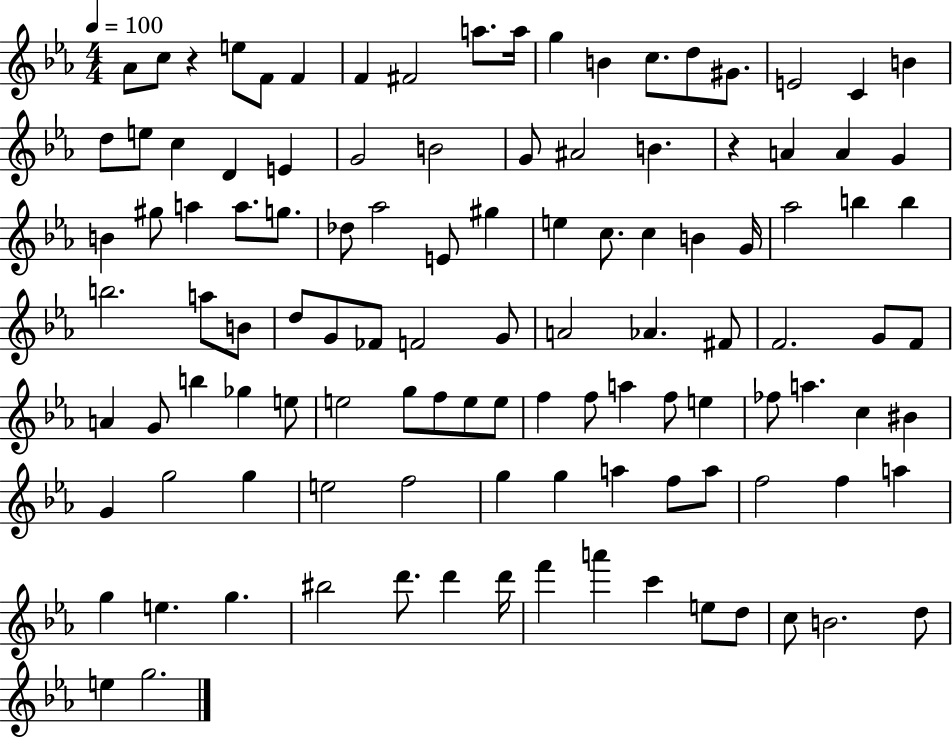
{
  \clef treble
  \numericTimeSignature
  \time 4/4
  \key ees \major
  \tempo 4 = 100
  aes'8 c''8 r4 e''8 f'8 f'4 | f'4 fis'2 a''8. a''16 | g''4 b'4 c''8. d''8 gis'8. | e'2 c'4 b'4 | \break d''8 e''8 c''4 d'4 e'4 | g'2 b'2 | g'8 ais'2 b'4. | r4 a'4 a'4 g'4 | \break b'4 gis''8 a''4 a''8. g''8. | des''8 aes''2 e'8 gis''4 | e''4 c''8. c''4 b'4 g'16 | aes''2 b''4 b''4 | \break b''2. a''8 b'8 | d''8 g'8 fes'8 f'2 g'8 | a'2 aes'4. fis'8 | f'2. g'8 f'8 | \break a'4 g'8 b''4 ges''4 e''8 | e''2 g''8 f''8 e''8 e''8 | f''4 f''8 a''4 f''8 e''4 | fes''8 a''4. c''4 bis'4 | \break g'4 g''2 g''4 | e''2 f''2 | g''4 g''4 a''4 f''8 a''8 | f''2 f''4 a''4 | \break g''4 e''4. g''4. | bis''2 d'''8. d'''4 d'''16 | f'''4 a'''4 c'''4 e''8 d''8 | c''8 b'2. d''8 | \break e''4 g''2. | \bar "|."
}